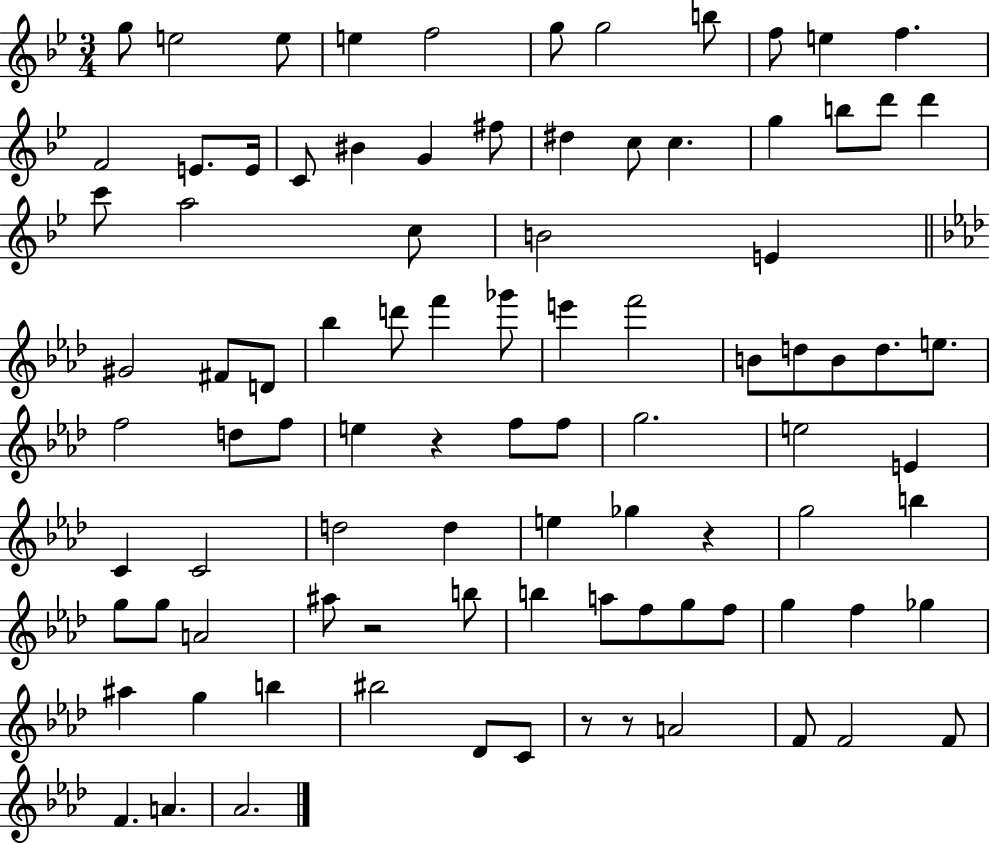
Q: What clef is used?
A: treble